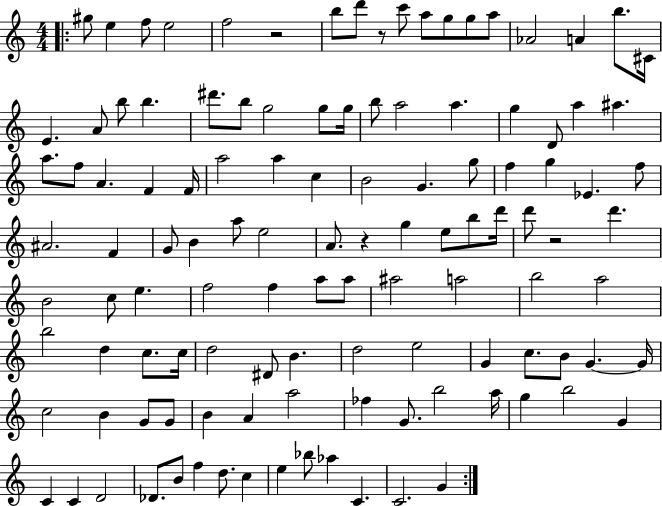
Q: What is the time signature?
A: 4/4